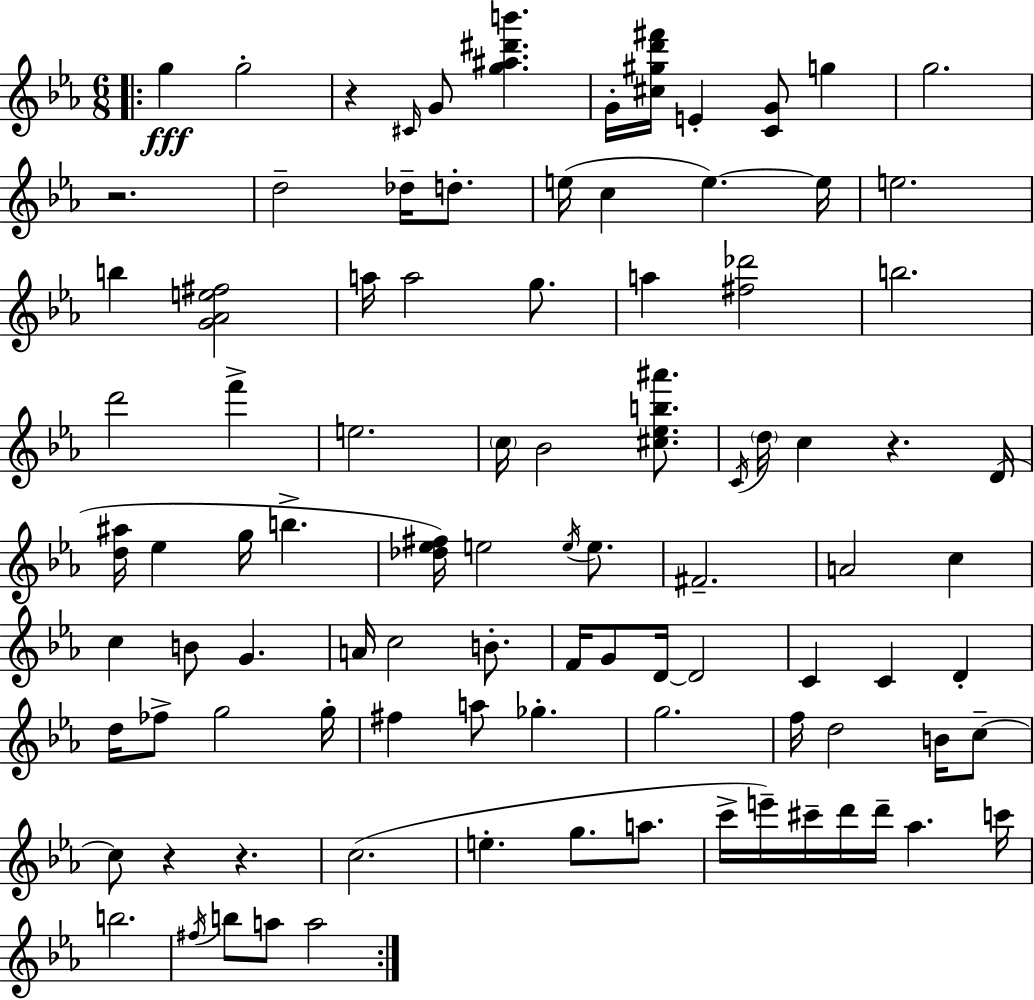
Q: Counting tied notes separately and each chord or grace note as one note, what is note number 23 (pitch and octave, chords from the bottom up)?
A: A5